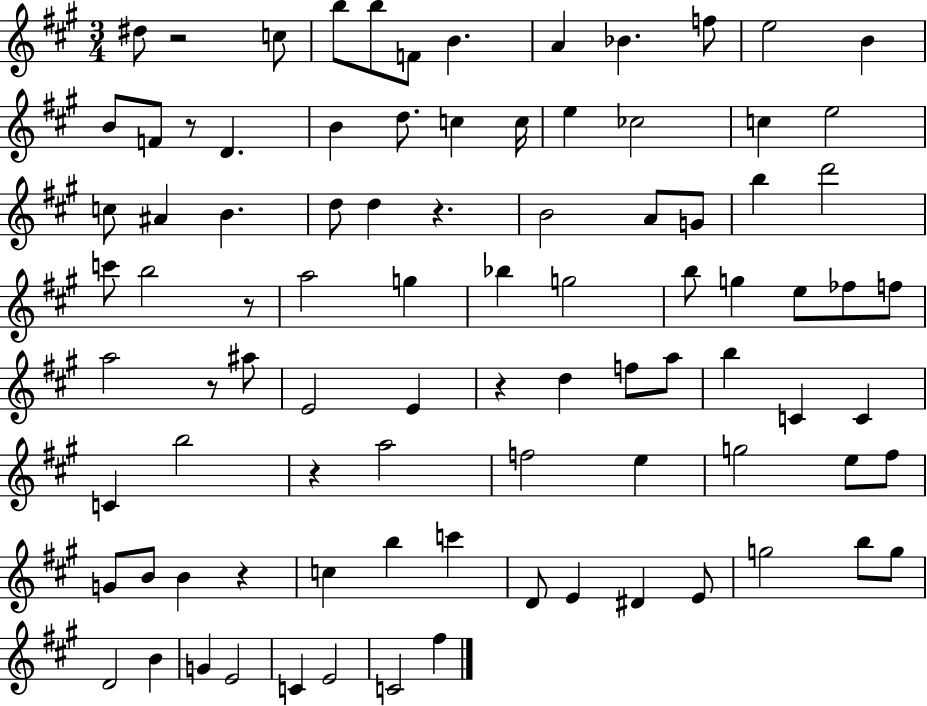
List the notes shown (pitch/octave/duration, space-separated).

D#5/e R/h C5/e B5/e B5/e F4/e B4/q. A4/q Bb4/q. F5/e E5/h B4/q B4/e F4/e R/e D4/q. B4/q D5/e. C5/q C5/s E5/q Cb5/h C5/q E5/h C5/e A#4/q B4/q. D5/e D5/q R/q. B4/h A4/e G4/e B5/q D6/h C6/e B5/h R/e A5/h G5/q Bb5/q G5/h B5/e G5/q E5/e Fb5/e F5/e A5/h R/e A#5/e E4/h E4/q R/q D5/q F5/e A5/e B5/q C4/q C4/q C4/q B5/h R/q A5/h F5/h E5/q G5/h E5/e F#5/e G4/e B4/e B4/q R/q C5/q B5/q C6/q D4/e E4/q D#4/q E4/e G5/h B5/e G5/e D4/h B4/q G4/q E4/h C4/q E4/h C4/h F#5/q